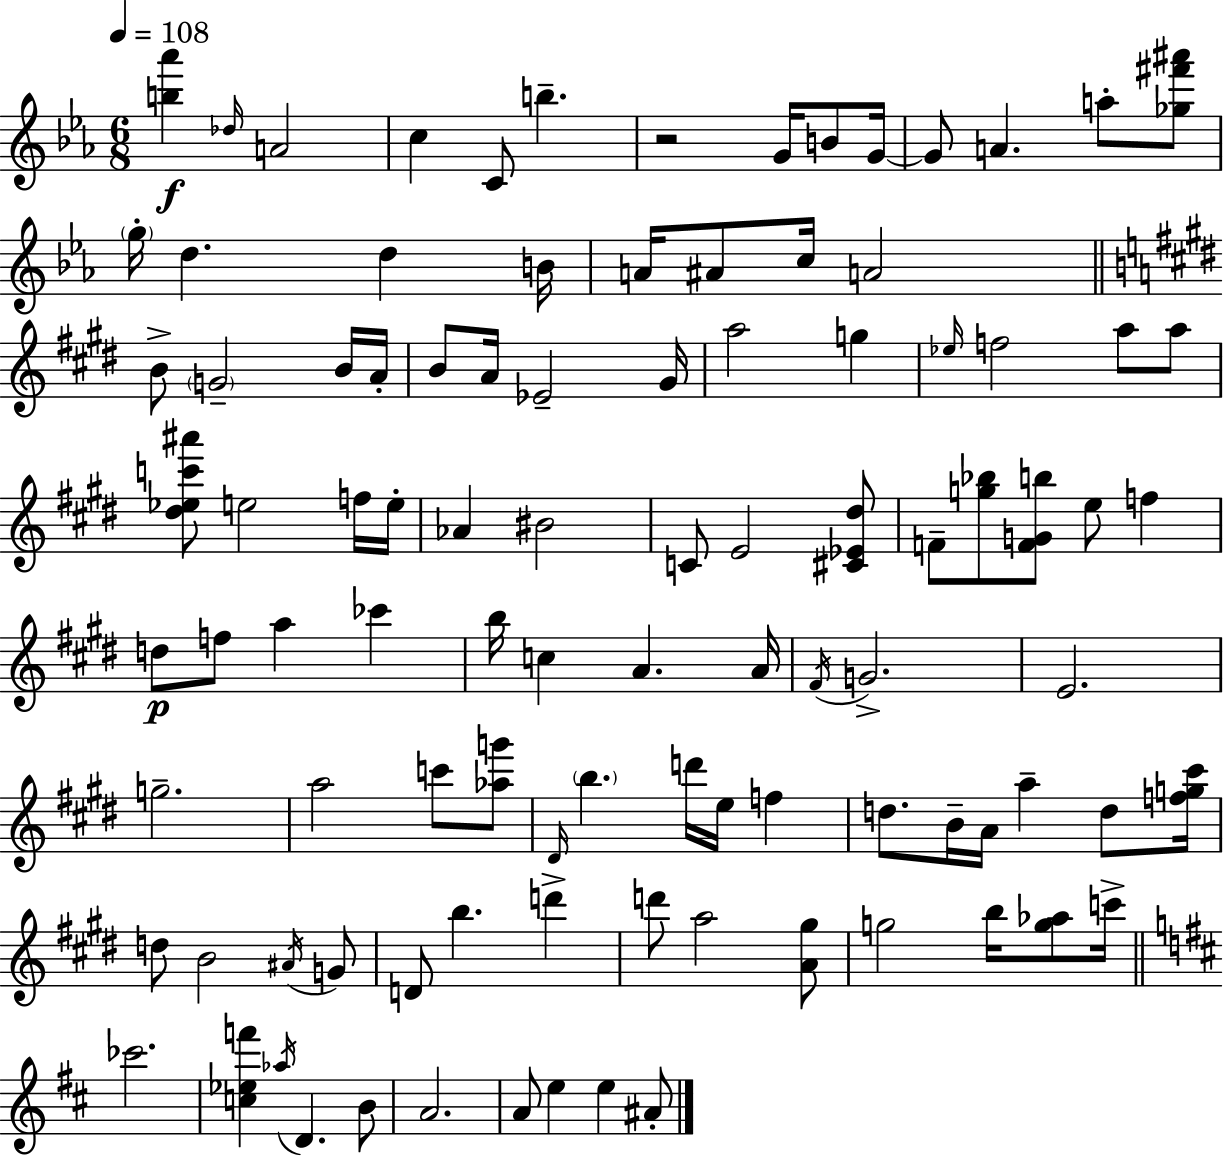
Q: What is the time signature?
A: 6/8